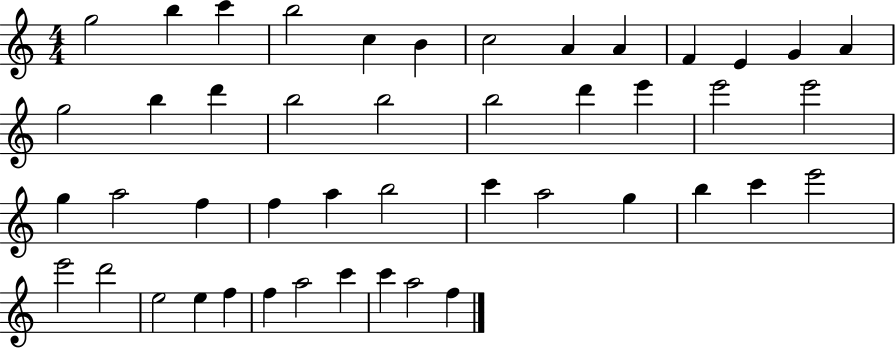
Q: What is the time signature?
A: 4/4